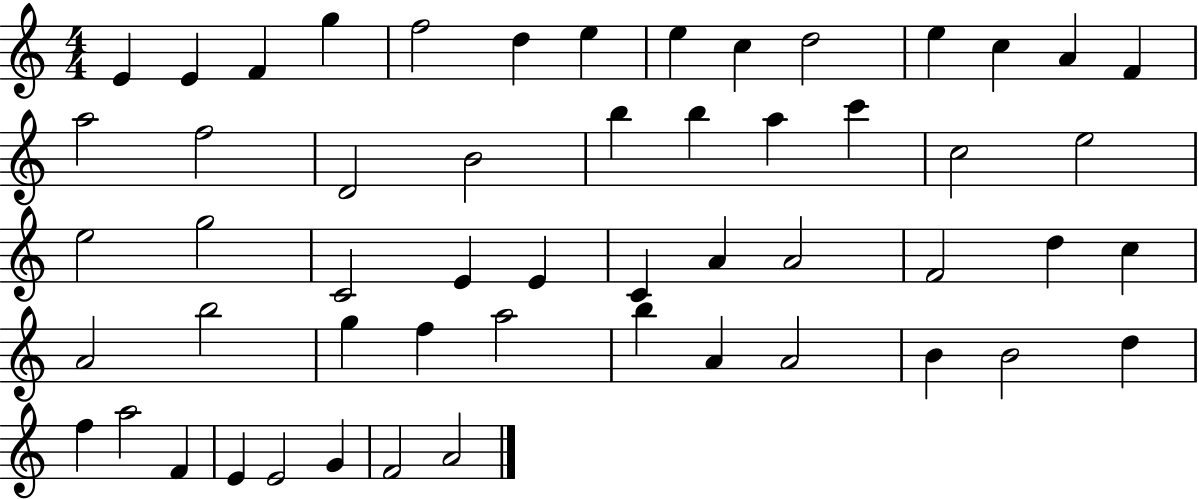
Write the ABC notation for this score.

X:1
T:
M:4/4
L:1/8
K:C
E2 E2 F2 g2 | f4 d2 e2 | e2 c2 d4 | e2 c2 A2 F2 |
a4 f4 | D4 B4 | b2 b2 a2 c'2 | c4 e4 |
e4 g4 | C4 E2 E2 | C2 A2 A4 | F4 d2 c2 |
A4 b4 | g2 f2 a4 | b2 A2 A4 | B2 B4 d2 |
f2 a4 F2 | E2 E4 G2 | F4 A4 |]